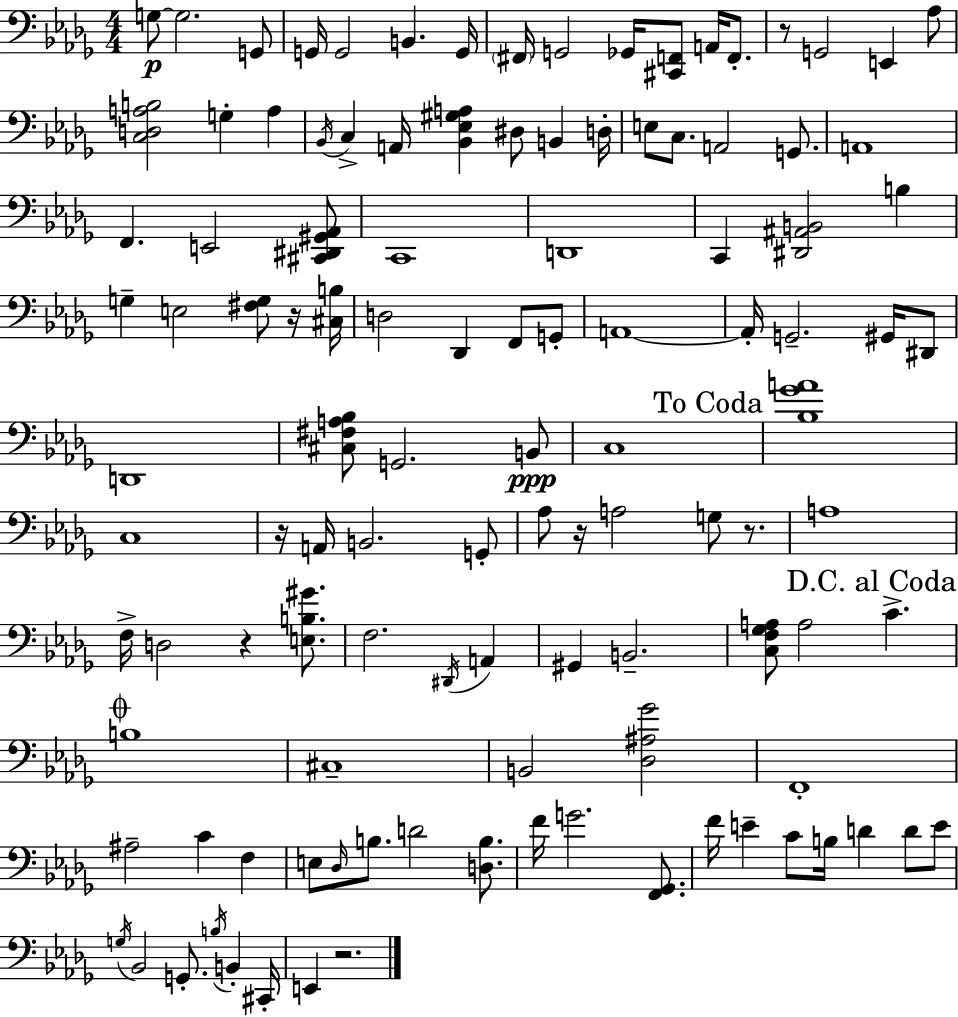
X:1
T:
M:4/4
L:1/8
K:Bbm clef=bass
!p!=G,- =G,6 =G,, | =G,,/2 =G,,4 =B,,3 =G,,/2 | ^F,,/2 =G,,4 _G,,/2 [^C,,=F,,] =A,,/2 .=F,,3/2 | z =G,,4 =E,,2 A, |
[C,=D,=A,=B,]4 .=G,2 =A,2 | {/B,,/2} !accent!C,2 =A,,/2 [B,,E,^G,=A,]2 ^D, =B,,2 .=D,/2 | =E, C,3/2 =A,,4 =G,,3/2 | =A,,8 |
F,,3 =E,,4 [^C,,^D,,^G,,A,,] | C,,8 | =D,,8 | C,,2 [^D,,^A,,=B,,]4 =B,2 |
!tenuto!=G,2 =E,4 [^F,=G,] z/2 [^C,=B,]/2 | =D,4 _D,,2 F,, .=G,, | =A,,8- | .=A,,/2 !tenuto!=G,,6 ^G,,/2 ^D,, |
=D,,8 | [^C,^F,=A,B,] =G,,6 !ppp!=B,, | C,8 "^To Coda"| [B,G=A]8 |
C,8 | z/2 =A,,/2 =B,,6 .=G,, | A, z/2 =A,4 =G, z3/2 | =A,8 |
!accent!F,/2 =D,4 z2 [=E,=B,^G]3/2 | F,6 {/^D,,/2} =A,,2 | ^G,,2 !tenuto!=B,,6 | [C,F,G,=A,] =A,4 !accent!C3 "^D.C. al Coda"|
!coda!=B,8 | !tenuto!^C,8 | =B,,4 [D,^A,G]4 | .F,,8 |
!tenuto!^A,4 C2 F,2 | =E, {D,/2} =B,3/2 =D4 [=D,=B,]3/2 | F/2 =G6 [F,,_G,,]3/2 | F/2 !tenuto!=E2 C =B,/2 =D2 =D =E |
{/=G,/2} B,,4 .=G,,3/2 {/=B,/2} .=B,,2 .^C,,/2 | =E,,2 z6 |]